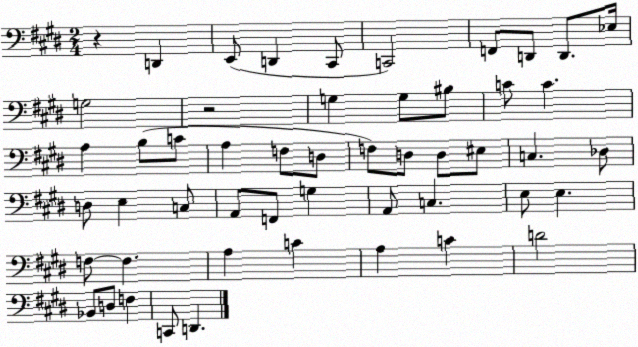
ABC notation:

X:1
T:
M:2/4
L:1/8
K:E clef=bass
z2 =D,,2 | (E,, =D,,2 C,, | =C,,4) | =F,, =D,, =D,,3/2 _E,/2 |
=G,4 | z4 | =G,2 =G, ^B, | =C =C3 |
A,2 (B, =C | A,2 =F, =D, | =F,) =D, =D, ^E, | =C,3 _D, |
=D, E,2 =C, | A,, =F,, =G,2 | A,, =C,3 | E, E,3 |
=F,- =F,3 | A,2 =C2 | A,2 =C2 | =D4 |
_B,, =D, =F,2 | =C,, =D,,3 |]